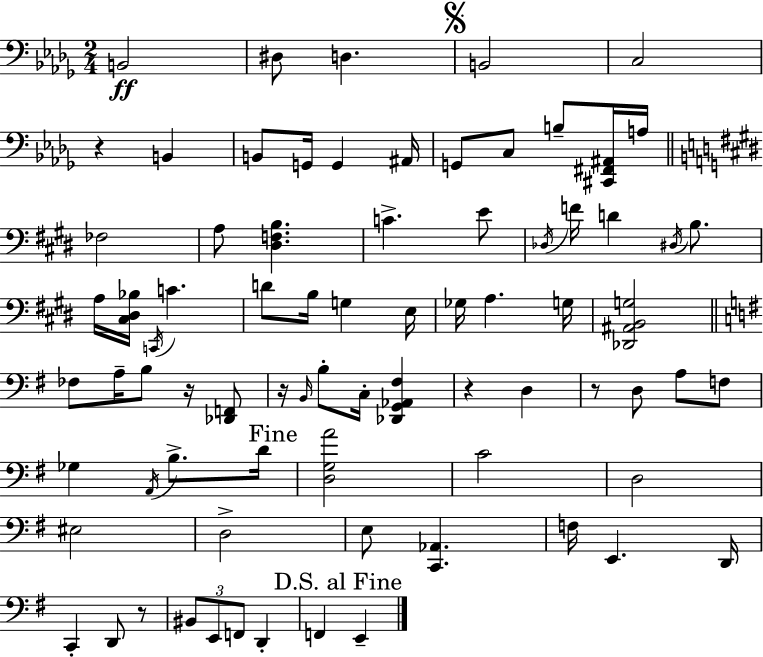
B2/h D#3/e D3/q. B2/h C3/h R/q B2/q B2/e G2/s G2/q A#2/s G2/e C3/e B3/e [C#2,F#2,A#2]/s A3/s Fb3/h A3/e [D#3,F3,B3]/q. C4/q. E4/e {Db3/s} F4/s D4/q {D#3/s} B3/e. A3/s [C#3,D#3,Bb3]/s {C2/s} C4/q. D4/e B3/s G3/q E3/s Gb3/s A3/q. G3/s [Db2,A#2,B2,G3]/h Fb3/e A3/s B3/e R/s [Db2,F2]/e R/s {B2/s} B3/e C3/s [Db2,G2,Ab2,F#3]/q R/q D3/q R/e D3/e A3/e F3/e Gb3/q {A2/s} B3/e. D4/s [D3,G3,A4]/h C4/h D3/h E#3/h D3/h E3/e [C2,Ab2]/q. F3/s E2/q. D2/s C2/q D2/e R/e 3(B#2/e E2/e F2/e) D2/q F2/q E2/q